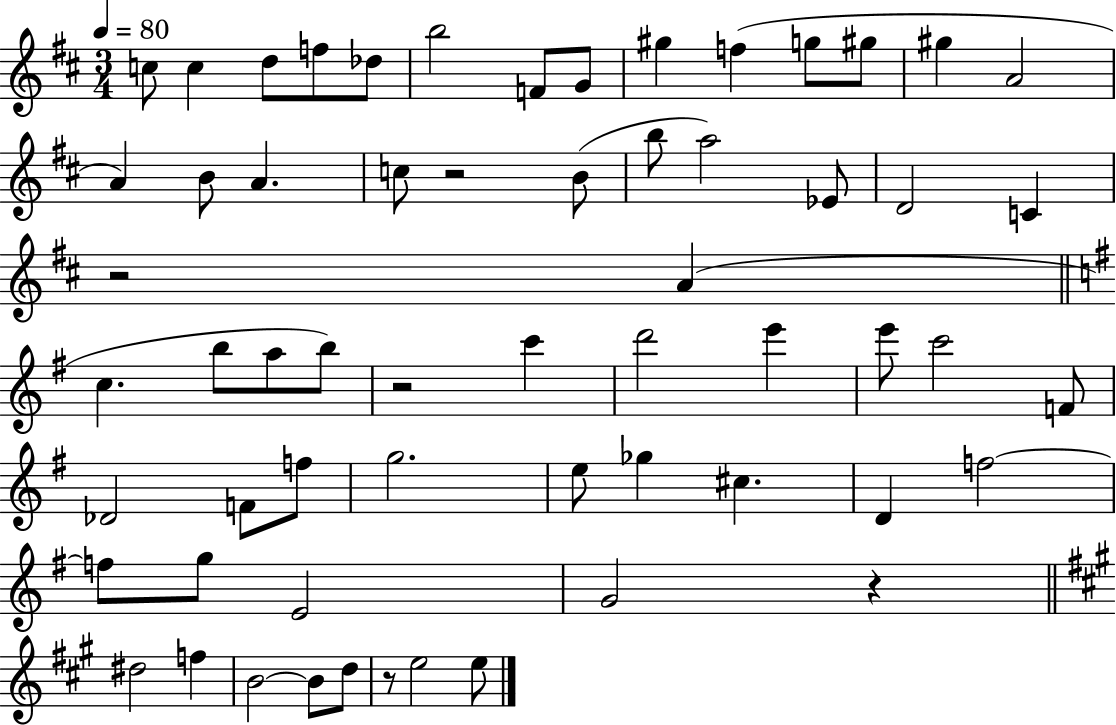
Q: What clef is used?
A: treble